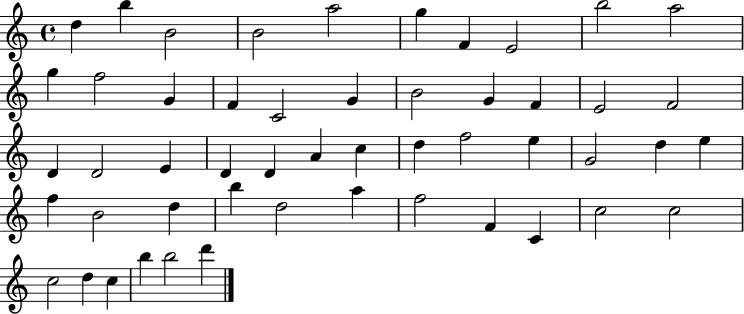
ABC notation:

X:1
T:
M:C
L:1/8
K:C
d2 b2 B4 | B4 a4 | g2 F2 E4 | b4 a4 |
g2 f4 G2 | F2 C4 G2 | B4 G2 F2 | E4 F4 |
D2 D4 E2 | D2 D2 A2 c2 | d2 f4 e2 | G4 d2 e2 |
f2 B4 d2 | b2 d4 a2 | f4 F2 C2 | c4 c4 |
c4 d2 c2 | b2 b4 d'2 |]